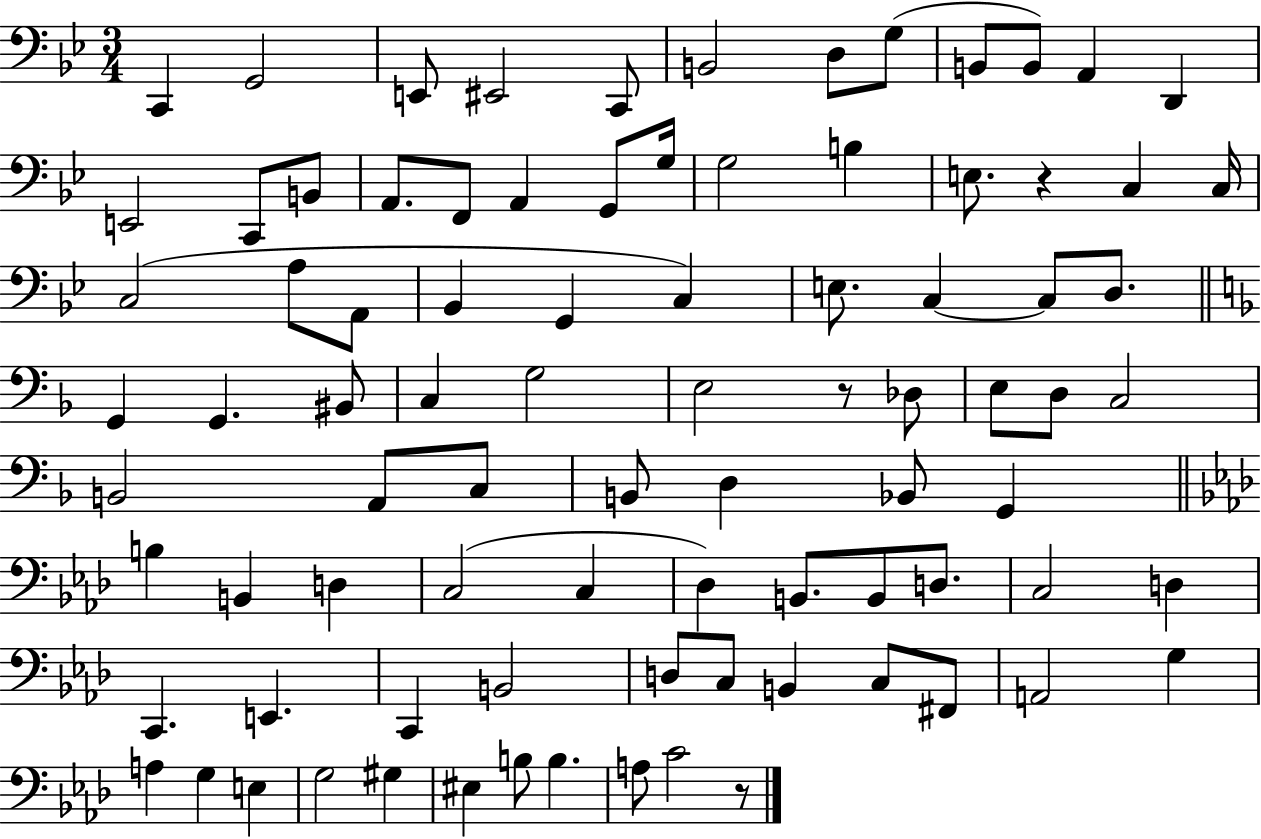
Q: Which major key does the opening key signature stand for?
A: Bb major